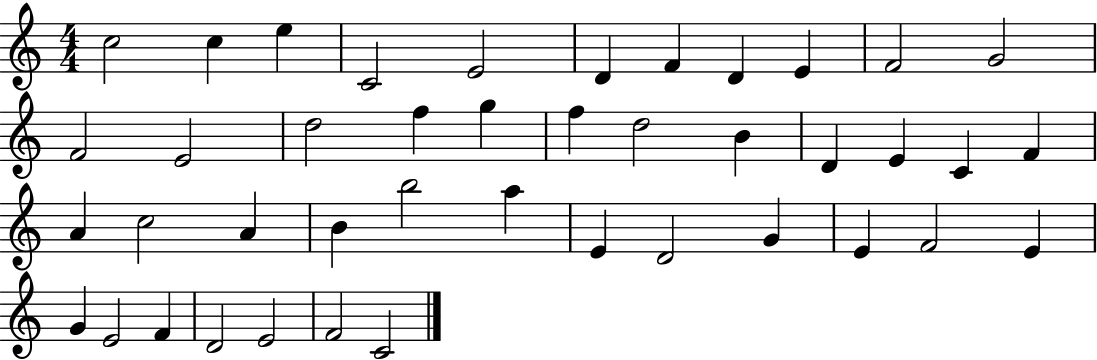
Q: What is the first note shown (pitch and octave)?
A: C5